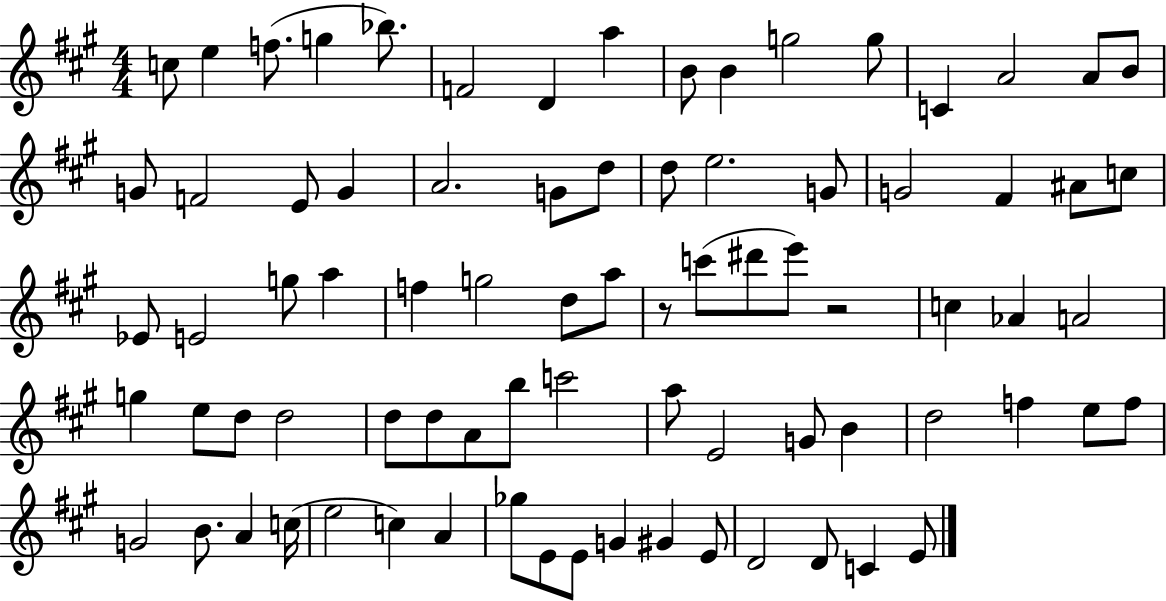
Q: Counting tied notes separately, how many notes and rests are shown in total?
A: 80